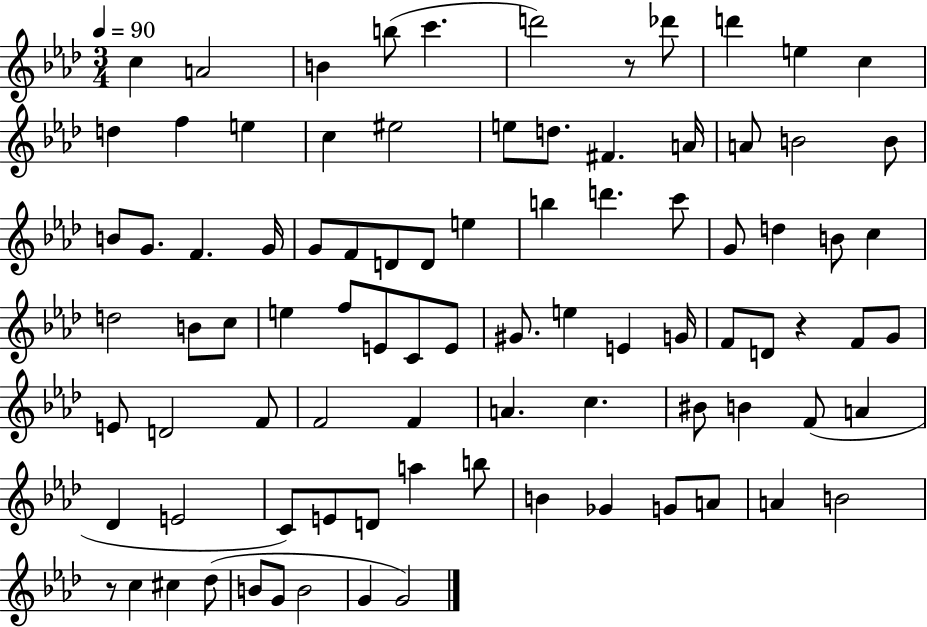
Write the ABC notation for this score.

X:1
T:
M:3/4
L:1/8
Q:1/4=90
K:Ab
c2 =A4 | =B2 (=b c'3 | =d'4) z _d' | =d'2 =e2 c2 |
=d2 f2 =e2 | c2 ^e4 | =e =d3/2 ^F3 =A/2 | =A =B4 =B |
=B G3/2 F3 G/2 | G F =D =D =e2 | =b2 =d'3 c' | G =d2 =B c2 |
=d4 =B c | =e2 f =E C =E | ^G3/2 =e2 =E2 =G/2 | F =D z2 F G |
=E =D4 F | F4 F2 | =A3 c3 | ^B =B2 (F =A2 |
D2 =E4 | C) =E =D =a2 =b | =B2 _G2 =G =A | =A2 =B4 |
z c2 ^c2 (d | =B G =B4 | G2 G4) |]